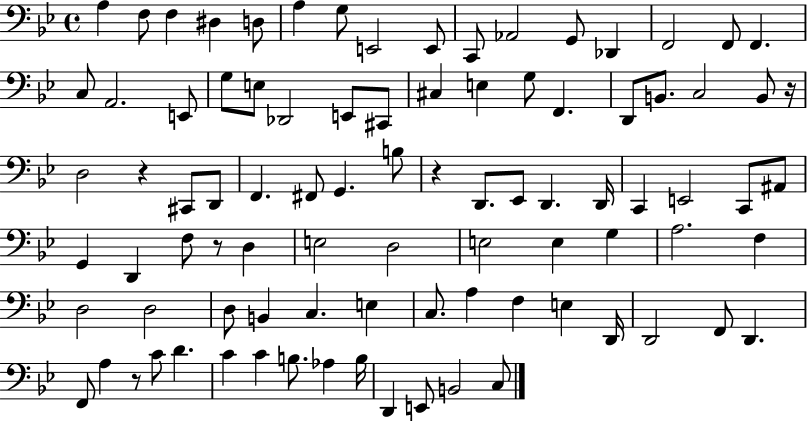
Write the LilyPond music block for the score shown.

{
  \clef bass
  \time 4/4
  \defaultTimeSignature
  \key bes \major
  a4 f8 f4 dis4 d8 | a4 g8 e,2 e,8 | c,8 aes,2 g,8 des,4 | f,2 f,8 f,4. | \break c8 a,2. e,8 | g8 e8 des,2 e,8 cis,8 | cis4 e4 g8 f,4. | d,8 b,8. c2 b,8 r16 | \break d2 r4 cis,8 d,8 | f,4. fis,8 g,4. b8 | r4 d,8. ees,8 d,4. d,16 | c,4 e,2 c,8 ais,8 | \break g,4 d,4 f8 r8 d4 | e2 d2 | e2 e4 g4 | a2. f4 | \break d2 d2 | d8 b,4 c4. e4 | c8. a4 f4 e4 d,16 | d,2 f,8 d,4. | \break f,8 a4 r8 c'8 d'4. | c'4 c'4 b8. aes4 b16 | d,4 e,8 b,2 c8 | \bar "|."
}